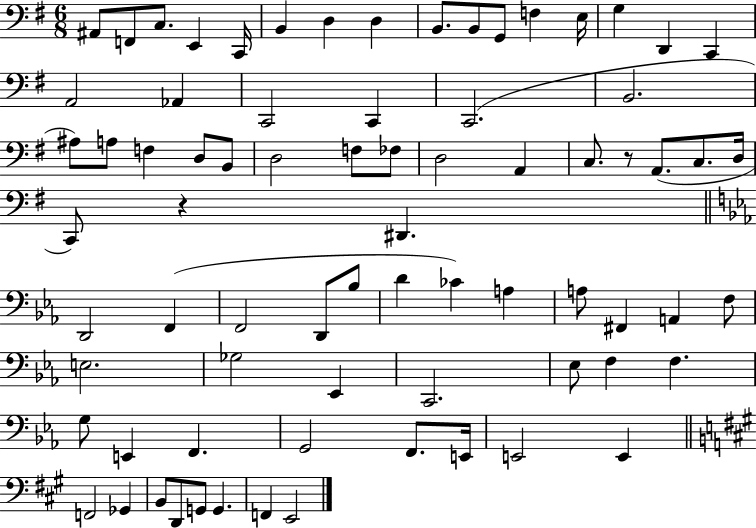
A#2/e F2/e C3/e. E2/q C2/s B2/q D3/q D3/q B2/e. B2/e G2/e F3/q E3/s G3/q D2/q C2/q A2/h Ab2/q C2/h C2/q C2/h. B2/h. A#3/e A3/e F3/q D3/e B2/e D3/h F3/e Fb3/e D3/h A2/q C3/e. R/e A2/e. C3/e. D3/s C2/e R/q D#2/q. D2/h F2/q F2/h D2/e Bb3/e D4/q Cb4/q A3/q A3/e F#2/q A2/q F3/e E3/h. Gb3/h Eb2/q C2/h. Eb3/e F3/q F3/q. G3/e E2/q F2/q. G2/h F2/e. E2/s E2/h E2/q F2/h Gb2/q B2/e D2/e G2/e G2/q. F2/q E2/h